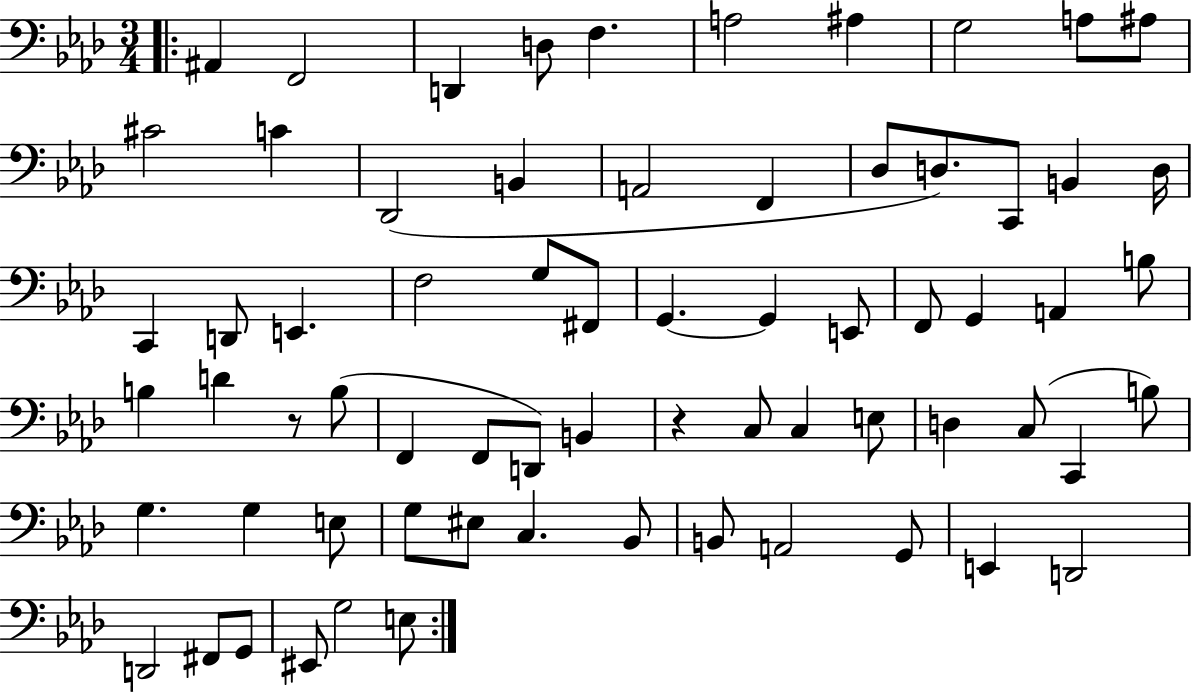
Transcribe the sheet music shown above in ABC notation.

X:1
T:
M:3/4
L:1/8
K:Ab clef=bass
|: ^A,,2 F,,4 | =D,,2 =D, F,3 | =A,4 ^A,2 | G,4 =A, ^A, |
^C4 =C2 | (D,,4 =B,,2 | =A,,4 F,,2 | D, =D,3/2) C,, =B,,2 =D,/2 |
C,,2 =D,, =E,,3 | F,4 G, ^F,, | G,,3- G,,2 =E,, | F,, G,,2 =A,,2 =B, |
=B,2 =D2 z (=B, | F,,2 F,, =D,,) =B,,2 | z2 C, C,2 =E, | =D,2 (C, C,,2 =B,) |
G,3 G,2 =E, | G, ^E, C,3 B,, | =B,, =A,,4 G,, | =E,,2 =D,,4 |
=D,,4 ^F,, G,, | ^E,, G,4 =E, :|